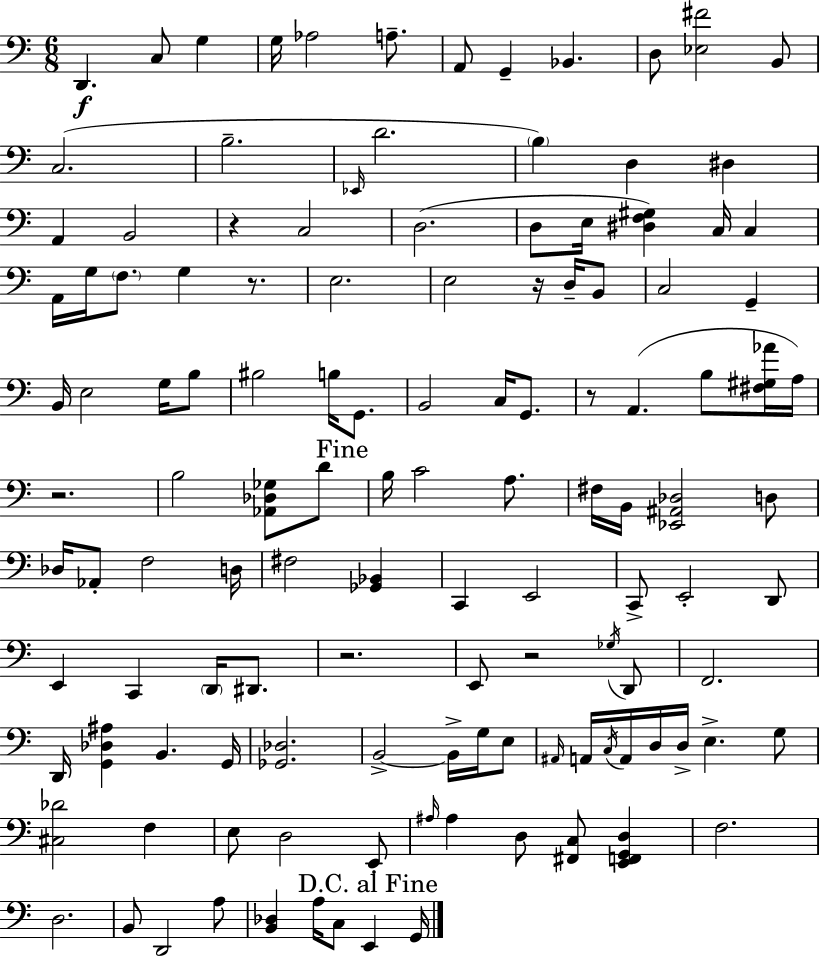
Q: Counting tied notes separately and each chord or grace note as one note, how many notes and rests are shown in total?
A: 125